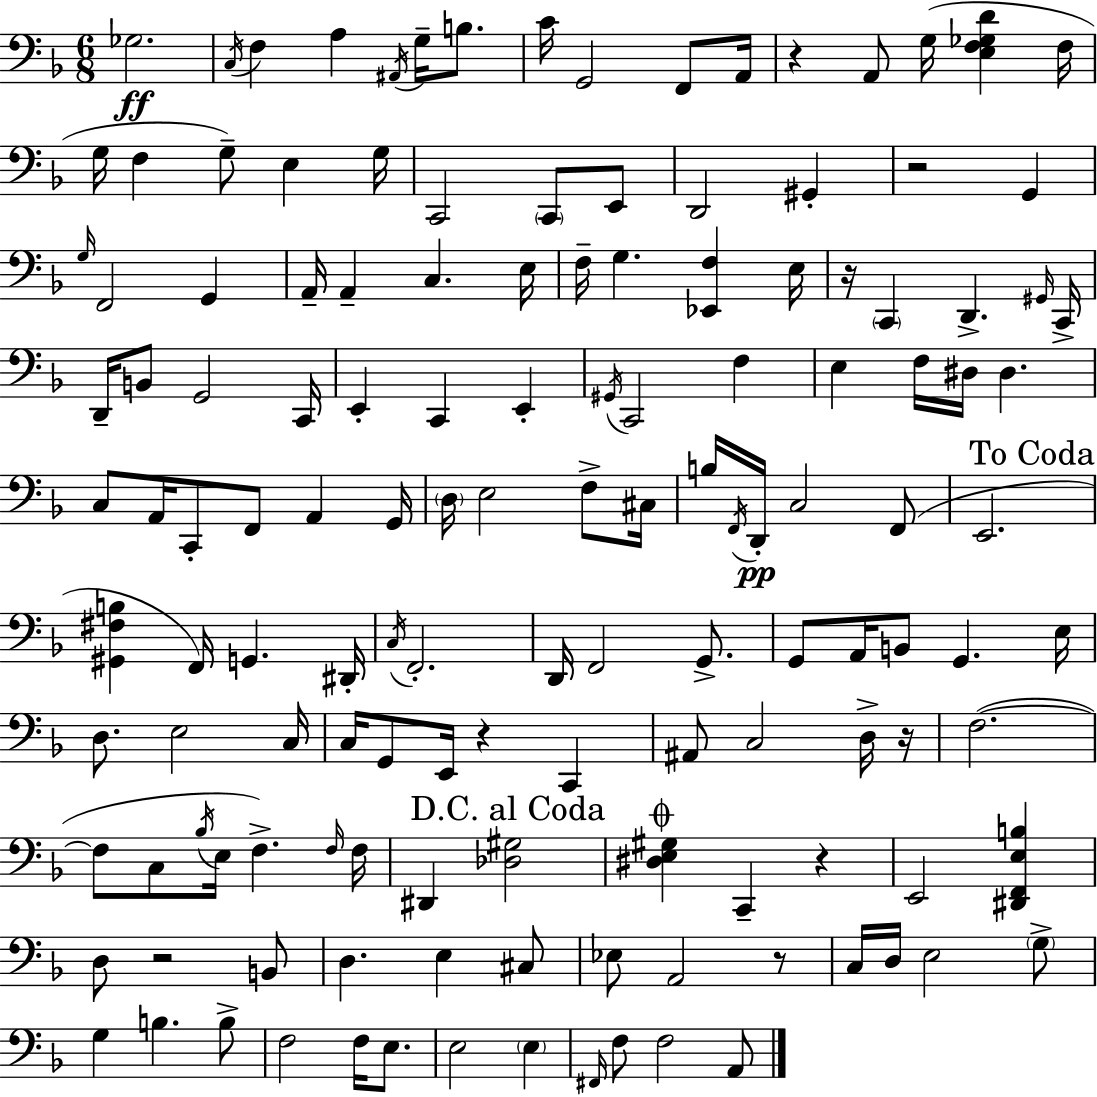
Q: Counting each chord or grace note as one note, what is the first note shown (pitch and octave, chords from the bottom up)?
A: Gb3